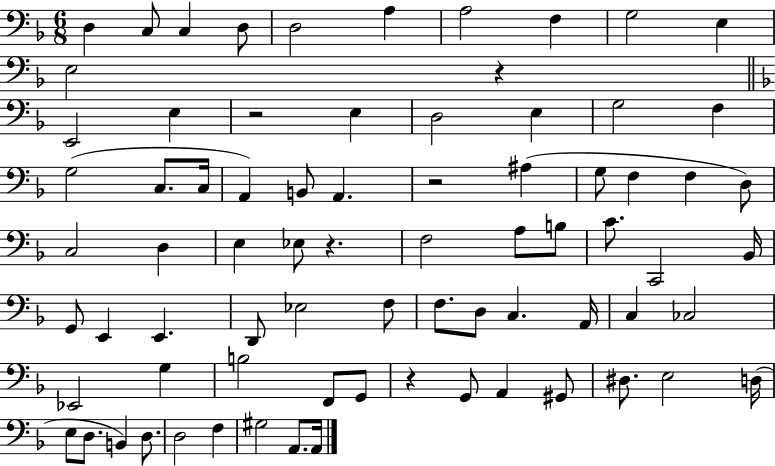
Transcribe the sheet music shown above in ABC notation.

X:1
T:
M:6/8
L:1/8
K:F clef=bass
D,2 C, C,2 D, | D,4 A,2 | A,4 F,2 | G,4 E,2 |
E,4 z2 ||
K:Dm clef=bass
E,,4 E,2 | z4 E,2 | D,4 E,2 | G,4 F,2 |
(G,4 C,3/2 C,/2 | A,,2) =B,, A,,3 | z4 (^A,2 | G, F,2 F,2 D,) |
C,4 D,2 | E,2 _E, z3 | F,4 A, =B, | C3/2 C,,4 B,,/2 |
G,, E,,2 E,,3 | D,, _E,4 F, | F,3/2 D, C,3 A,,/2 | C,2 _C,4 |
_E,,4 G,2 | =B,4 F,, G,, | z2 G,, A,,2 ^G,, | ^D,3/2 E,4 (=D,/2 |
E, D,3/2 =B,,2) D,3/2 | D,4 F,2 | ^G,4 A,,3/2 A,,/2 |]